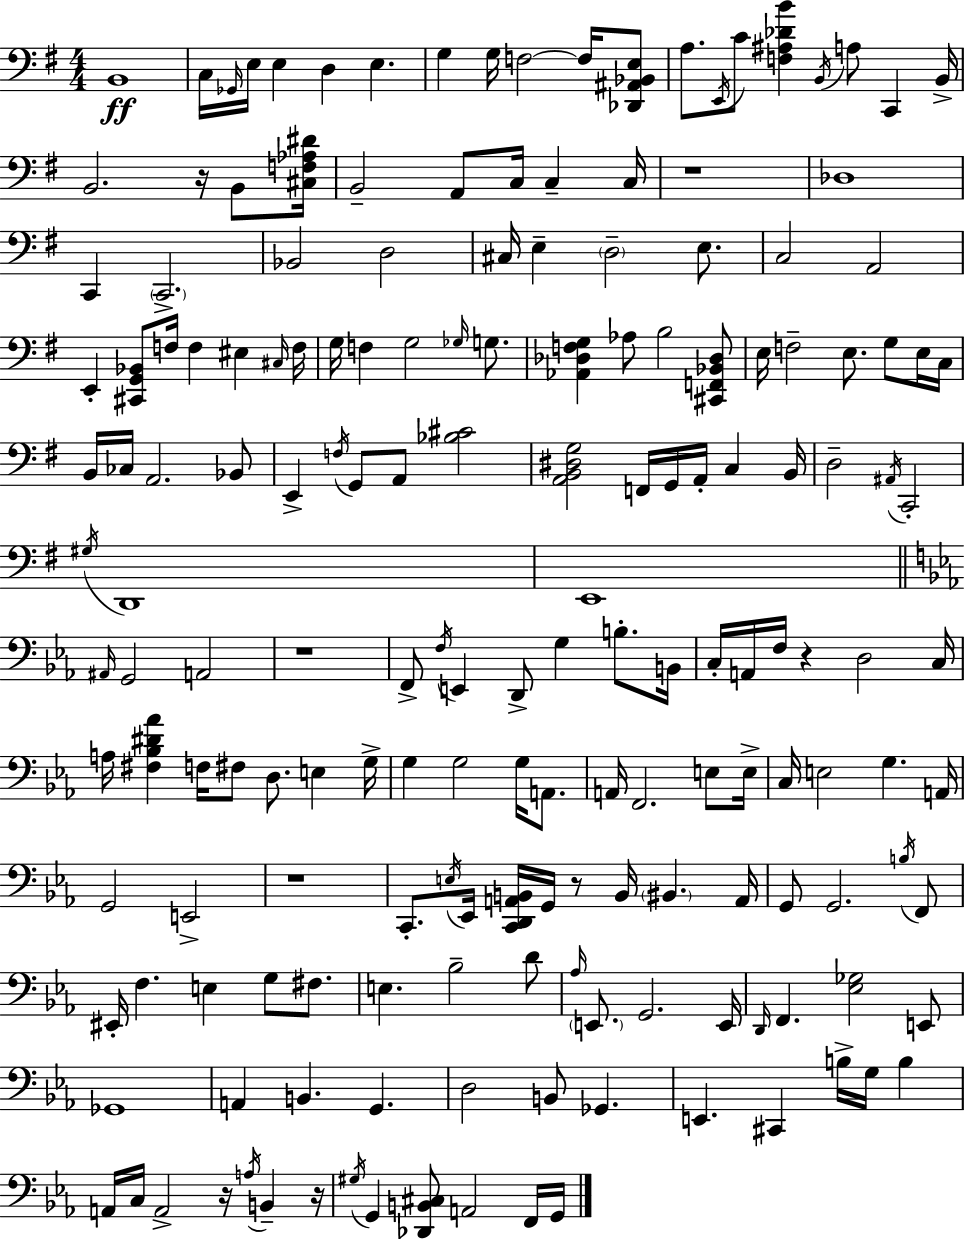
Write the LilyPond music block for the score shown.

{
  \clef bass
  \numericTimeSignature
  \time 4/4
  \key e \minor
  b,1\ff | c16 \grace { ges,16 } e16 e4 d4 e4. | g4 g16 f2~ f16 <des, ais, bes, e>8 | a8. \acciaccatura { e,16 } c'8 <f ais des' b'>4 \acciaccatura { b,16 } a8 c,4 b,16-> | \break b,2. r16 b,8 <cis f aes dis'>16 | b,2-- a,8 c16 c4-- c16 | r1 | des1 | \break c,4 \parenthesize c,2.-> | bes,2 d2 | cis16 e4-- \parenthesize d2-- e8. | c2 a,2 | \break e,4-. <cis, g, bes,>8 f16 f4 eis4 \grace { cis16 } f16 | g16 f4 g2 \grace { ges16 } g8. | <aes, des f g>4 aes8 b2 <cis, f, bes, des>8 | e16 f2-- e8. g8 e16 c16 | \break b,16 ces16 a,2. bes,8 | e,4-> \acciaccatura { f16 } g,8 a,8 <bes cis'>2 | <a, b, dis g>2 f,16 g,16 a,16-. c4 b,16 | d2-- \acciaccatura { ais,16 } c,2-. | \break \acciaccatura { gis16 } d,1 | e,1 | \bar "||" \break \key c \minor \grace { ais,16 } g,2 a,2 | r1 | f,8-> \acciaccatura { f16 } e,4 d,8-> g4 b8.-. b,16 | c16-. a,16 f16 r4 d2 c16 | \break a16 <fis bes dis' aes'>4 f16 fis8 d8. e4 g16-> | g4 g2 g16 a,8. | a,16 f,2. e8 e16-> | c16 e2 g4. a,16 | \break g,2 e,2-> | r1 | c,8.-. \acciaccatura { e16 } ees,16 <c, d, a, b,>16 g,16 r8 b,16 \parenthesize bis,4. a,16 | g,8 g,2. \acciaccatura { b16 } f,8 | \break eis,16-. f4. e4 g8 fis8. | e4. bes2-- d'8 | \grace { aes16 } \parenthesize e,8. g,2. e,16 | \grace { d,16 } f,4. <ees ges>2 e,8 | \break ges,1 | a,4 b,4. g,4. | d2 b,8 ges,4. | e,4. cis,4 b16-> g16 b4 | \break a,16 c16 a,2-> r16 \acciaccatura { a16 } b,4-- r16 | \acciaccatura { gis16 } g,4 <des, b, cis>8 a,2 f,16 g,16 | \bar "|."
}